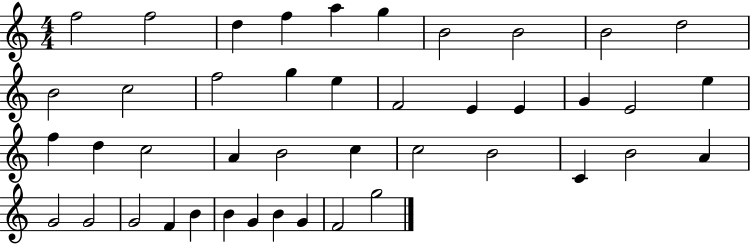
{
  \clef treble
  \numericTimeSignature
  \time 4/4
  \key c \major
  f''2 f''2 | d''4 f''4 a''4 g''4 | b'2 b'2 | b'2 d''2 | \break b'2 c''2 | f''2 g''4 e''4 | f'2 e'4 e'4 | g'4 e'2 e''4 | \break f''4 d''4 c''2 | a'4 b'2 c''4 | c''2 b'2 | c'4 b'2 a'4 | \break g'2 g'2 | g'2 f'4 b'4 | b'4 g'4 b'4 g'4 | f'2 g''2 | \break \bar "|."
}